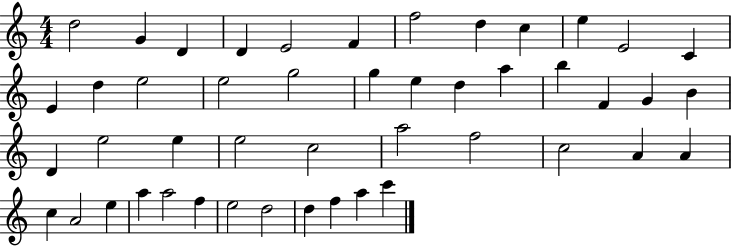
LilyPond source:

{
  \clef treble
  \numericTimeSignature
  \time 4/4
  \key c \major
  d''2 g'4 d'4 | d'4 e'2 f'4 | f''2 d''4 c''4 | e''4 e'2 c'4 | \break e'4 d''4 e''2 | e''2 g''2 | g''4 e''4 d''4 a''4 | b''4 f'4 g'4 b'4 | \break d'4 e''2 e''4 | e''2 c''2 | a''2 f''2 | c''2 a'4 a'4 | \break c''4 a'2 e''4 | a''4 a''2 f''4 | e''2 d''2 | d''4 f''4 a''4 c'''4 | \break \bar "|."
}